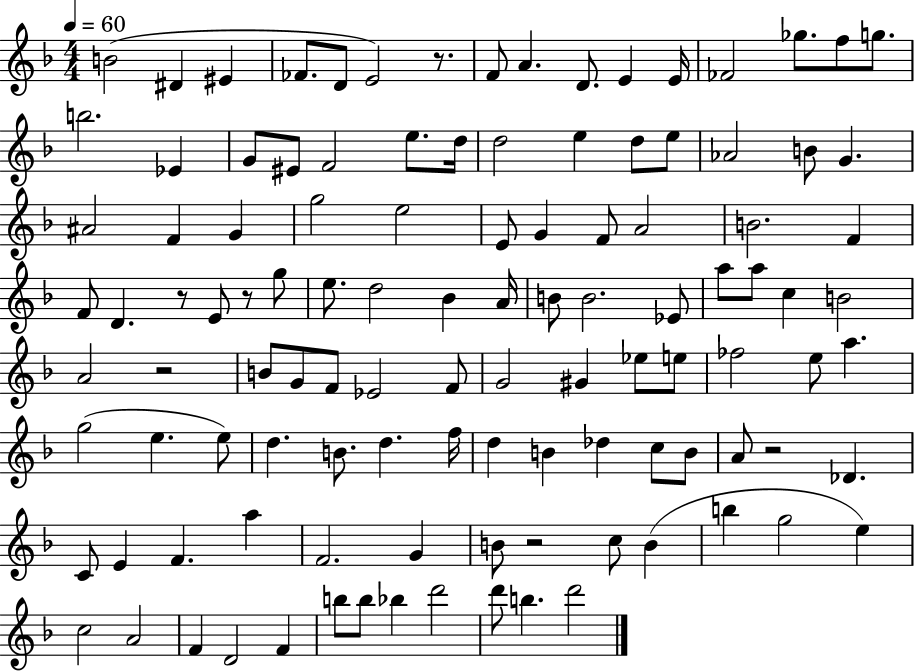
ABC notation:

X:1
T:
M:4/4
L:1/8
Q:1/4=60
K:F
(=B4 ^D2 ^E2 | _F3/2 D E4) z3/2 | F A3 D3/2 E2 E/2 | _F4 _g3/2 =f =g3/2 |
=b6 _E2 | G ^E F4 =e3/2 d/2 | d4 e2 d e | _A4 =B G3 |
^A4 F2 G2 | g4 e4 | E G2 F A4 | =B6 F2 |
F D3 z E z g | e3/2 d4 B2 A/2 | =B =B6 _E | a a c2 =B4 |
A4 z4 | =B G F _E4 F | G4 ^G2 _e =e | _f4 e a3 |
(g4 e3 e) | d3 =B3/2 d3 f/2 | d2 =B2 _d2 c =B | A z4 _D3 |
C E2 F3 a2 | F6 G2 | =B z4 c (=B2 | =b2 g4 e2) |
c4 A4 | F2 D4 F2 | =b =b _b2 d'4 | d' =b3 d'4 |]